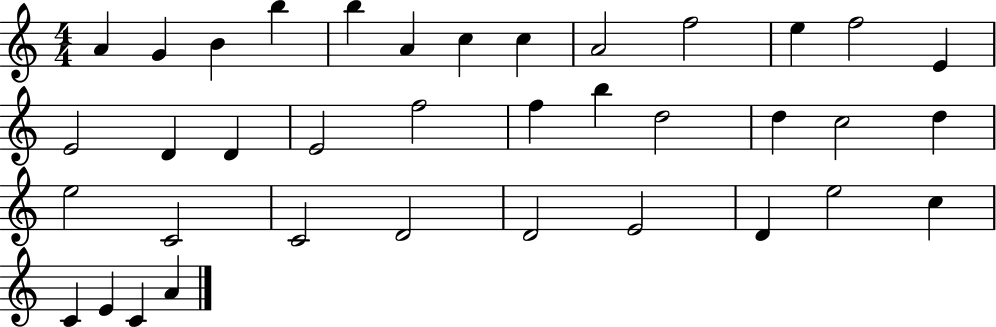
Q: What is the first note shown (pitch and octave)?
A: A4